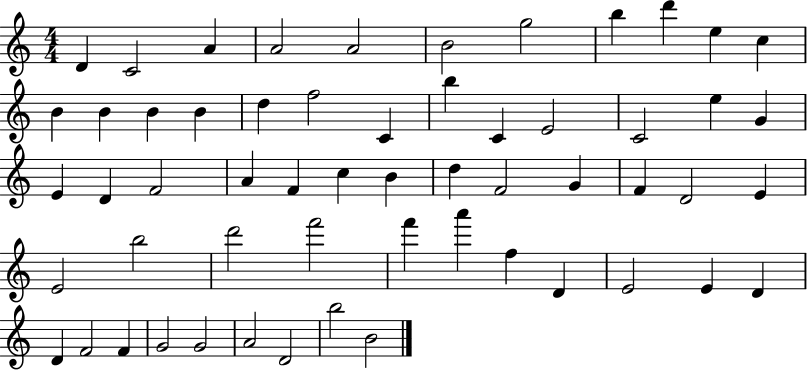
D4/q C4/h A4/q A4/h A4/h B4/h G5/h B5/q D6/q E5/q C5/q B4/q B4/q B4/q B4/q D5/q F5/h C4/q B5/q C4/q E4/h C4/h E5/q G4/q E4/q D4/q F4/h A4/q F4/q C5/q B4/q D5/q F4/h G4/q F4/q D4/h E4/q E4/h B5/h D6/h F6/h F6/q A6/q F5/q D4/q E4/h E4/q D4/q D4/q F4/h F4/q G4/h G4/h A4/h D4/h B5/h B4/h